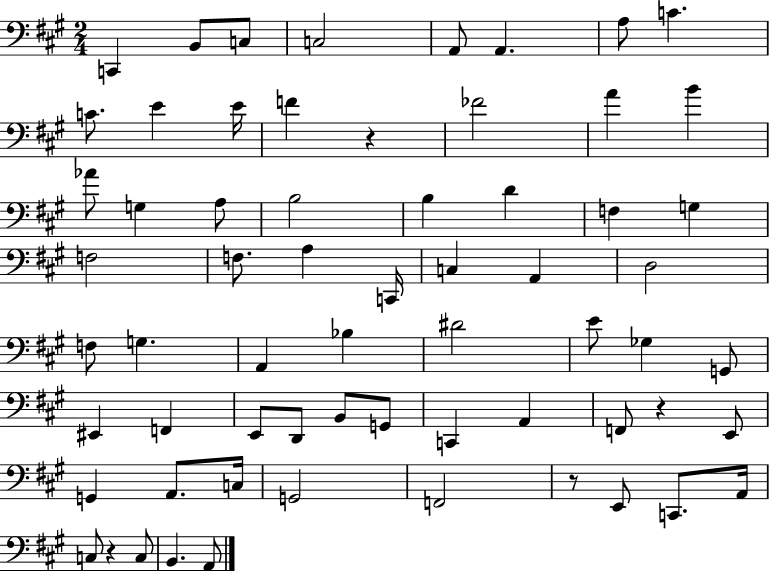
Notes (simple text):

C2/q B2/e C3/e C3/h A2/e A2/q. A3/e C4/q. C4/e. E4/q E4/s F4/q R/q Fb4/h A4/q B4/q Ab4/e G3/q A3/e B3/h B3/q D4/q F3/q G3/q F3/h F3/e. A3/q C2/s C3/q A2/q D3/h F3/e G3/q. A2/q Bb3/q D#4/h E4/e Gb3/q G2/e E#2/q F2/q E2/e D2/e B2/e G2/e C2/q A2/q F2/e R/q E2/e G2/q A2/e. C3/s G2/h F2/h R/e E2/e C2/e. A2/s C3/e R/q C3/e B2/q. A2/e